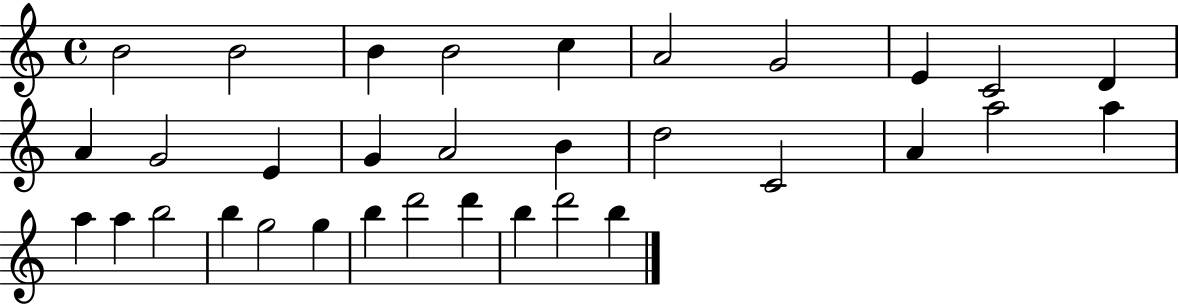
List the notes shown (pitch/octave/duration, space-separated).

B4/h B4/h B4/q B4/h C5/q A4/h G4/h E4/q C4/h D4/q A4/q G4/h E4/q G4/q A4/h B4/q D5/h C4/h A4/q A5/h A5/q A5/q A5/q B5/h B5/q G5/h G5/q B5/q D6/h D6/q B5/q D6/h B5/q